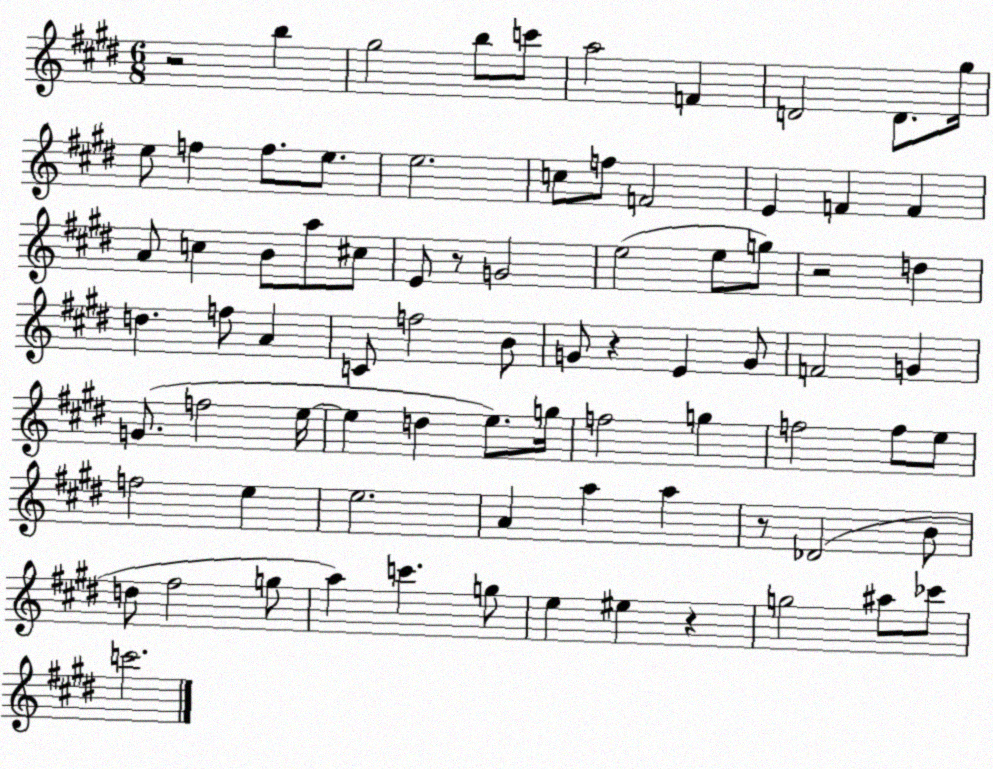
X:1
T:
M:6/8
L:1/8
K:E
z4 b2 | g4 b =c' | a4 =F2 | =D4 =D3/2 g/2 |
e =f2 =f3/2 e3/2 | e6 | =c =f =F4 | E2 =F2 =F2 |
A =c2 B a ^c | E z =G4 | (e4 e =g) | z4 =d2 |
=d3 =f A2 | =C =f4 B | =G z2 E2 =G | =F4 =G2 |
(=G3/2 =f4 e/2- | e2 =d2 e3/2) =g/2 | =f4 =g2 | =f4 =f e |
=f4 e2 | e6 | A2 a2 a2 | z (_D4 B |
=d f4 =g | a2) =c'3 =g | e2 ^e2 z2 | =g4 ^a _c' |
=c'6 |]